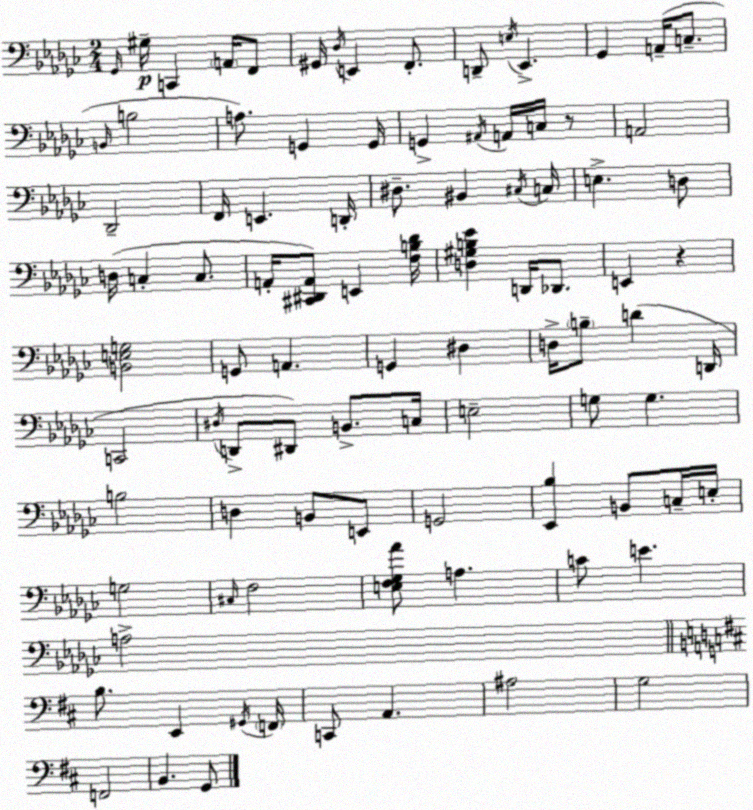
X:1
T:
M:2/4
L:1/8
K:Ebm clef=bass
{G,,/2} !p!!tenuto!^G,/2 =C,,2 =A,,/2 F,, | ^G,,/2 {/D,/2} =E,,2 .F,,3/2 | !tenuto!=D,, {/=E,/2} !accent!_E,,3 | G,,2 (!tenuto!=A,,/2 !tenuto!=C,3/2 |
{=B,,/2} =B,4 | =A,3/2) =G,,2 =G,,/2 | !accent!=G,,2 {/^A,,/2} =A,,/2 =C,/2 z | =A,,4 |
!tenuto!D,,4 | F,,/2 =E,,3 .=D,,/2 | !tenuto!^D,3/2 ^B,,2 {/^C,/2} =C,/2 | !accent!=E,3 =D, |
(=D,/2 .=C,2 =C,3/2 | .=A,,/2 [^C,,^D,,=A,,]) =E,,2 [F,=B,_D]/2 | [=D,^G,=B,E]2 =D,,/2 _D,,3/2 | =E,,2 z2 |
[=B,,=E,=G,]4 | =G,, =A,,3 | =G,,2 ^D,2 | !accent!=D,/2 !tenuto!=B, (=D2 =D,,/2 |
=C,,4 | {/^D,/2} !accent!=D,, ^D,,) !accent!=B,,3/2 =C,/2 | !tenuto!=E,4 | =G, =G,3 |
=B,4 | =D,2 =B,, =E,, | =G,,4 | [E,,B,]2 =B,, !tenuto!=C,/2 .=E,/2 |
=G,4 | {^C,/2} F,4 | [=E,F,G,A] =A,3 | =C =E3 |
!accent!=A,4 ||
K:D clef=bass
B,3/2 E,,2 {/^G,,/2} =F,,/2 | =C,, A,,3 | ^A,4 | G,4 |
=F,,4 | B,,3 G,, |]